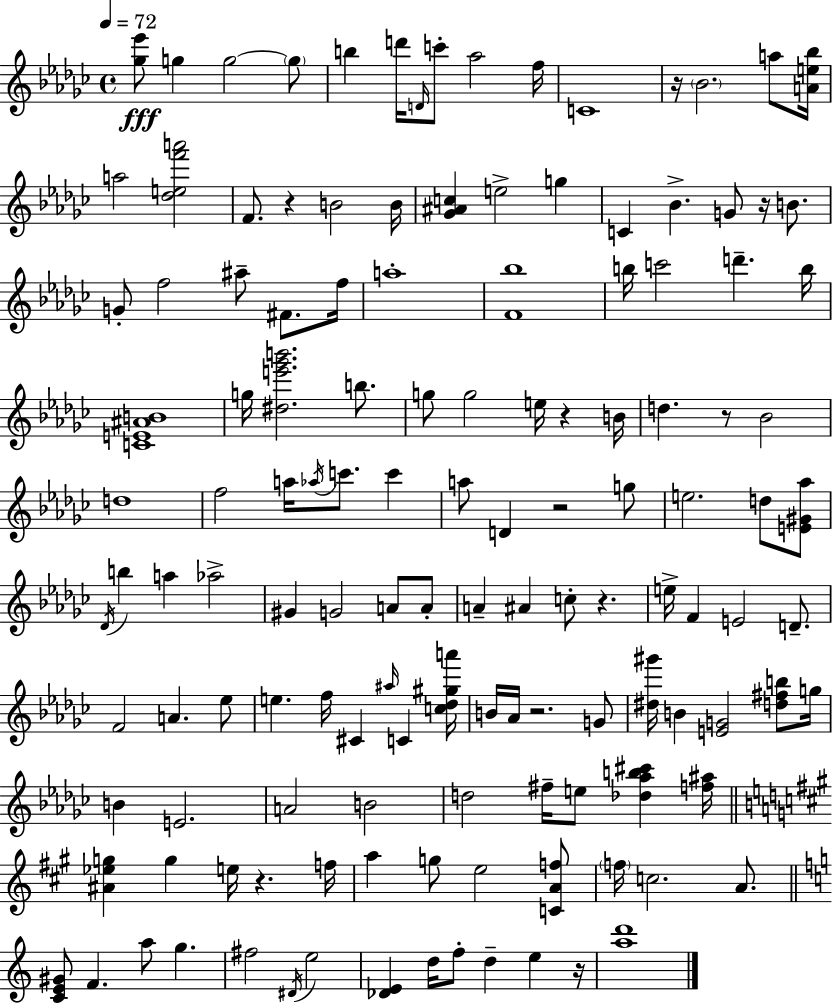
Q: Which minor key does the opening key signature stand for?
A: Eb minor